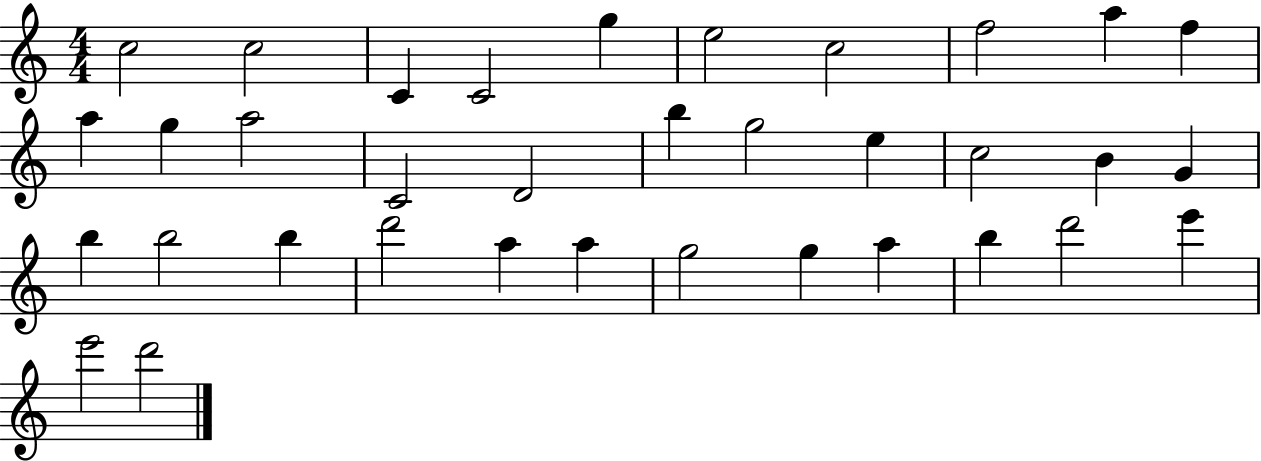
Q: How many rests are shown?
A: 0